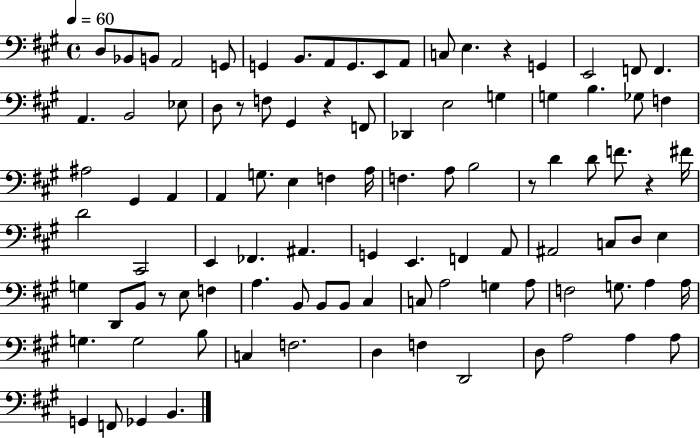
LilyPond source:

{
  \clef bass
  \time 4/4
  \defaultTimeSignature
  \key a \major
  \tempo 4 = 60
  d8 bes,8 b,8 a,2 g,8 | g,4 b,8. a,8 g,8. e,8 a,8 | c8 e4. r4 g,4 | e,2 f,8 f,4. | \break a,4. b,2 ees8 | d8 r8 f8 gis,4 r4 f,8 | des,4 e2 g4 | g4 b4. ges8 f4 | \break ais2 gis,4 a,4 | a,4 g8. e4 f4 a16 | f4. a8 b2 | r8 d'4 d'8 f'8. r4 fis'16 | \break d'2 cis,2 | e,4 fes,4. ais,4. | g,4 e,4. f,4 a,8 | ais,2 c8 d8 e4 | \break g4 d,8 b,8 r8 e8 f4 | a4. b,8 b,8 b,8 cis4 | c8 a2 g4 a8 | f2 g8. a4 a16 | \break g4. g2 b8 | c4 f2. | d4 f4 d,2 | d8 a2 a4 a8 | \break g,4 f,8 ges,4 b,4. | \bar "|."
}